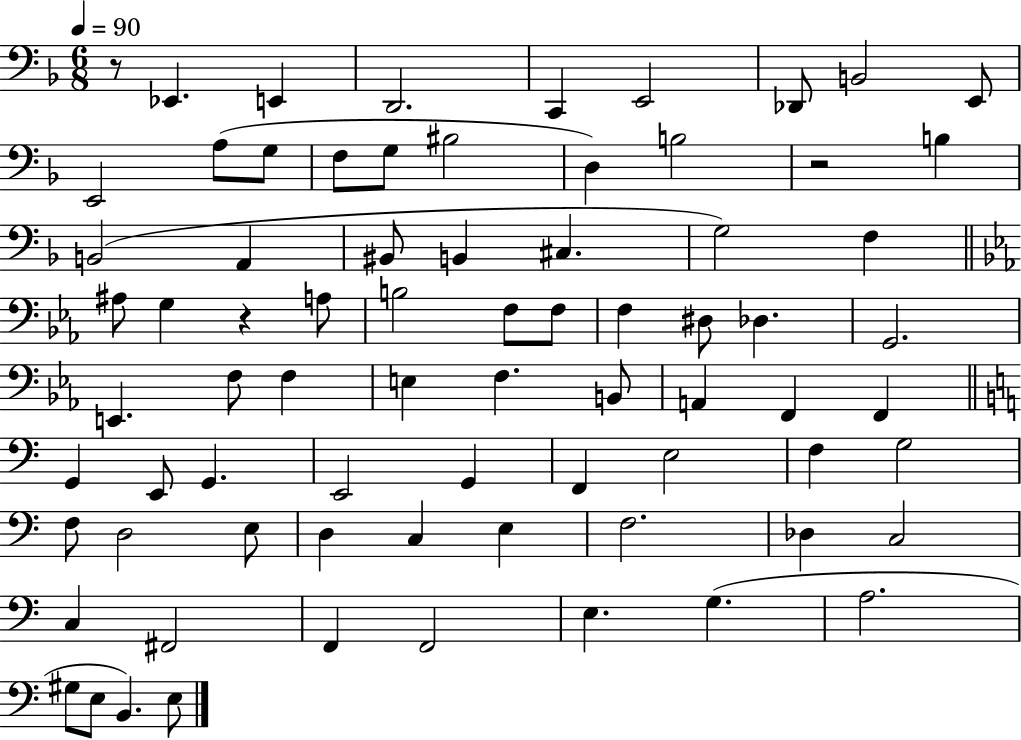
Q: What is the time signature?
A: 6/8